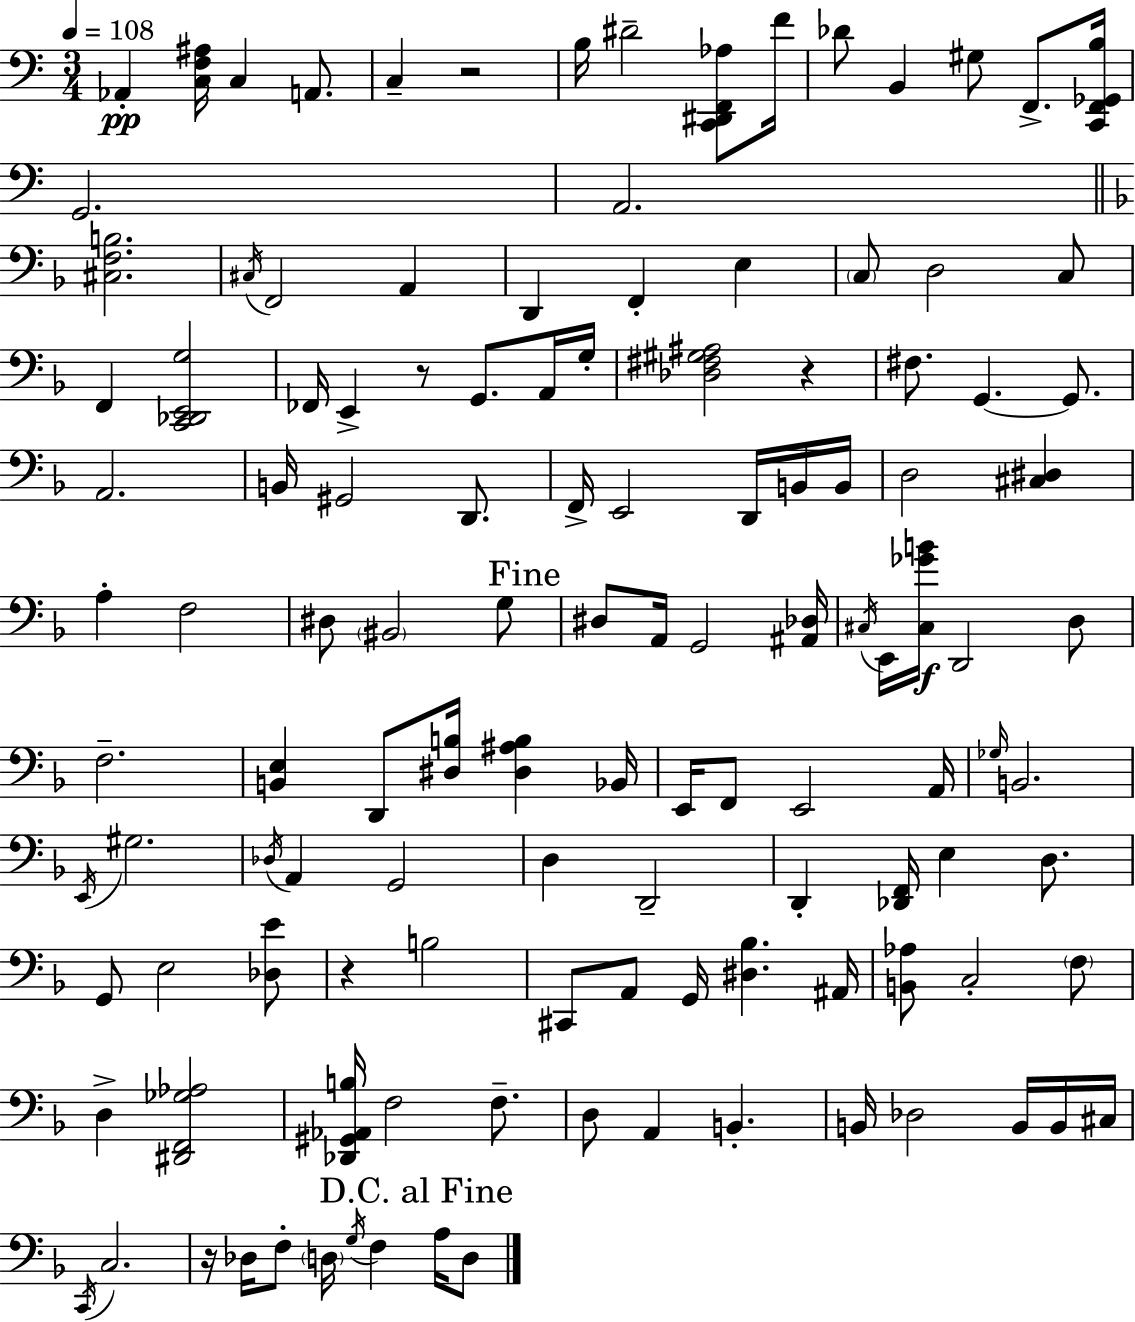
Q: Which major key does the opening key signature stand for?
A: C major